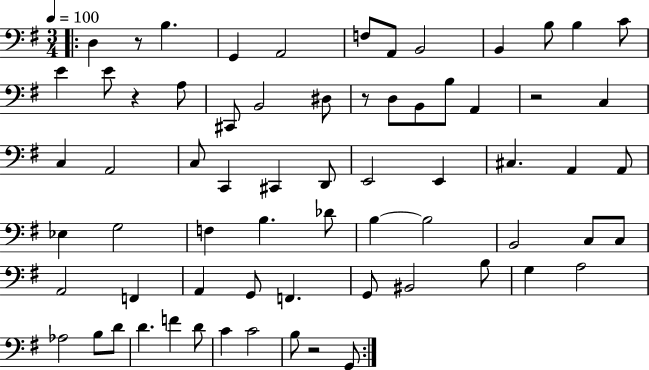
X:1
T:
M:3/4
L:1/8
Q:1/4=100
K:G clef=bass
|: D,2 z B,3 | G,,2 A,,4 | =F, A,, B,,4 | B,,2 B, B,2 C |
E2 E z2 A, | ^C,, B,,4 ^D, | z D, B,, B, A,,2 | z4 C,2 |
C,2 A,,4 | C, C,,2 ^C,,2 D,, | E,,4 E,,2 | ^C,3 A,,2 A,, |
_E,2 G,4 | =F,2 B,3 _D | B,2- B,4 | B,,4 C, C, |
A,,4 =F,,2 | A,,2 G,, =F,,3 | G,, ^B,,4 =B, | G,2 A,4 |
_A,4 B, D | D3 =F2 D | C2 C4 | B, z4 G,, :|